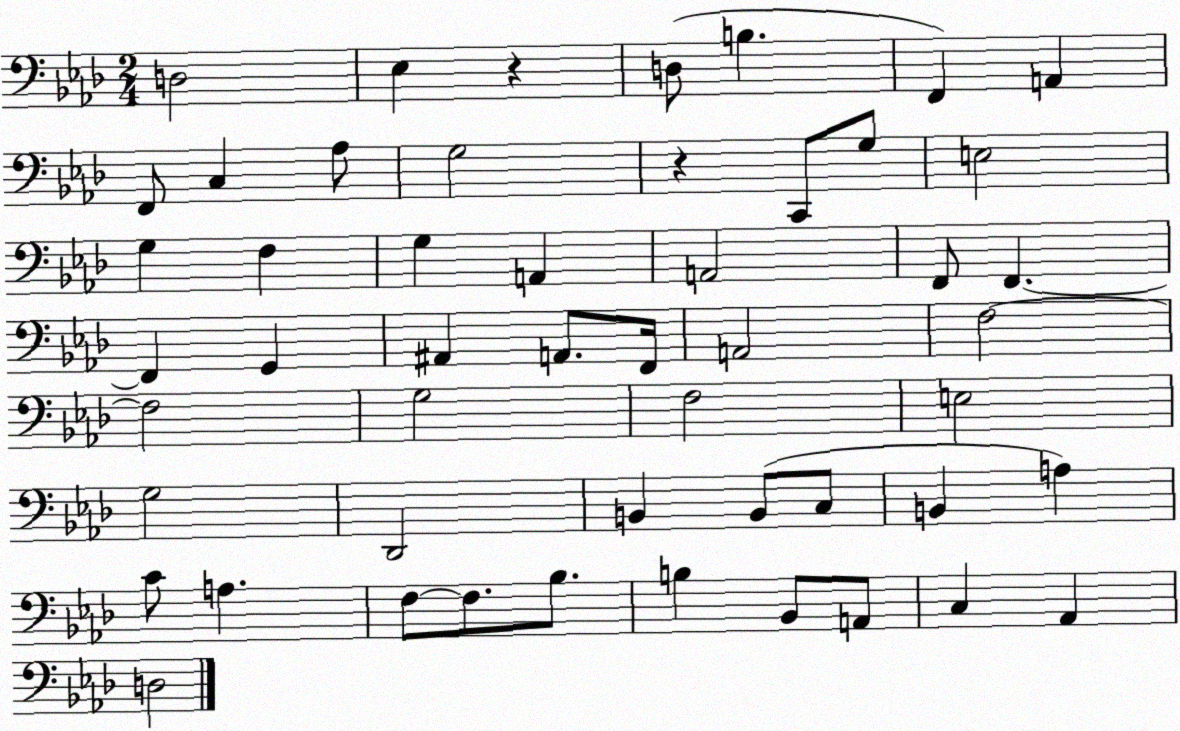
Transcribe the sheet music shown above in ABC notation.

X:1
T:
M:2/4
L:1/8
K:Ab clef=bass
=D,4 | E,2 z2 | (=D, =B,3 | F,,2) =A,,2 |
F,, C,2 A, | G,4 | z2 C,, G, | =E,4 |
G,2 F,2 | G,2 =A,,2 | =A,,4 | F,, F,,3- |
F,,2 G,,2 | ^A,,2 =A,,3/2 F,,/2 | =A,,4 | F,4- |
F,4 | G,4 | F,4 | =E,4 |
G,4 | D,,4 | =B,,2 (=B,, C, | =B,,2 =A,2) |
C =A,3 | F,- F,3/2 B,3/2 | =B,2 _B,, =A,, | C,2 A,,2 |
=D,4 |]